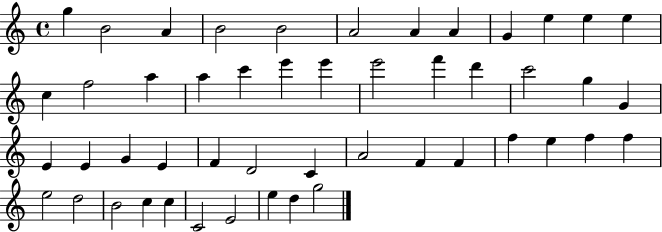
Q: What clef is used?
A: treble